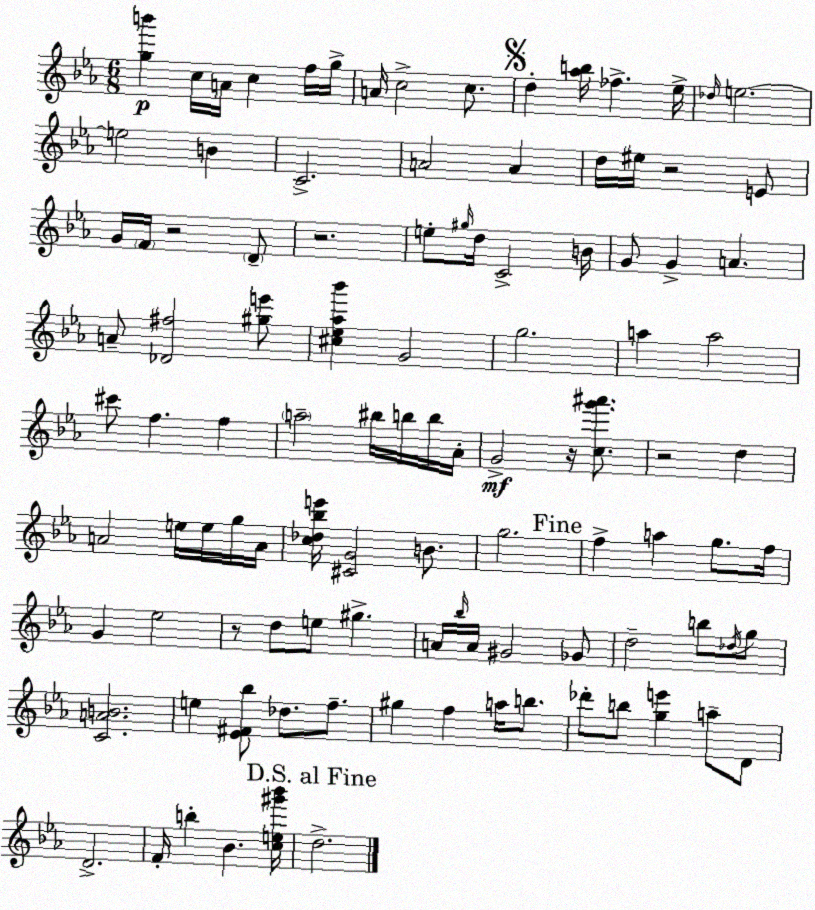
X:1
T:
M:6/8
L:1/8
K:Eb
!p![g=b']2 c/2 =A/2 c2 f/2 !accent!g/2 | =A/2 !accent!c4 c3/2 !segno!| .d2 [a=b]/2 !accent!_f3 !accent!e/2 | {_d/2} =e6- |
=e4 =B2 | !accent!C6 | =A4 =A2 | d/2 ^e/2 z4 =E |
G/2 F/2 z4 !tenuto!D | z6 | .=e {^g/2} d/2 !accent!C4 =B/2 | G !accent!G2 =A3 |
!tenuto!=A [_D^f]4 [^g=e'] | [^ceab']2 G4 | g6 | =a2 =a4 |
^c' f3 f2 | !tenuto!=a4 ^b/2 =b/2 =b/2 ._A/2 | !mf!!accent!G4 z/2 [cg'^a']3/2 | z4 d2 |
=A4 =e/2 =e/2 g/2 =A/2 | [c_db=e']/2 [^CG]4 =B3/2 | g6 "^Fine"| !accent!f2 =a2 g3/2 f/2 |
G2 e4 | z d =e !accent!^g3 | =A/2 {b/2} =A/2 ^G4 _G | !tenuto!d4 =b {/_d/2} g |
[C=A=B]6 | =e2 [_E^Fb] _d3/2 !tenuto!=f3/2 | ^g2 f2 =a/2 =b3/2 | ._d' =b [g=e']2 !tenuto!=a =D |
!accent!D6 | .F/2 .=b2 _B3 [c=e^g'_b']/2 | !accent!d6 "^D.S. al Fine"|]